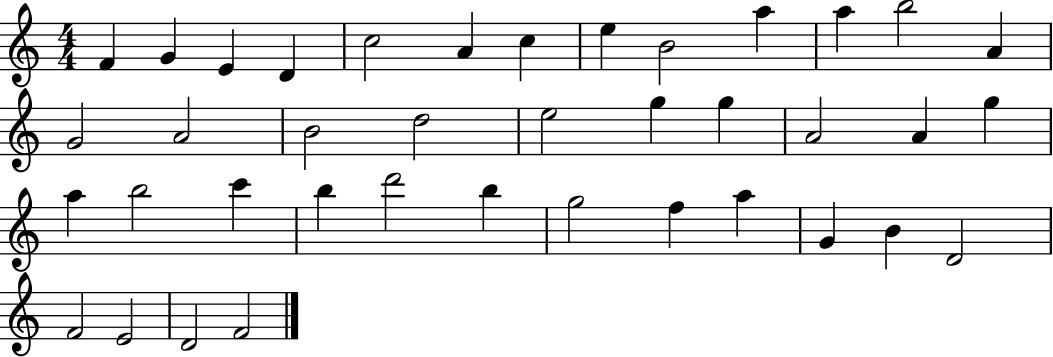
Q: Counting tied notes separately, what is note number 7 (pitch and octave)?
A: C5